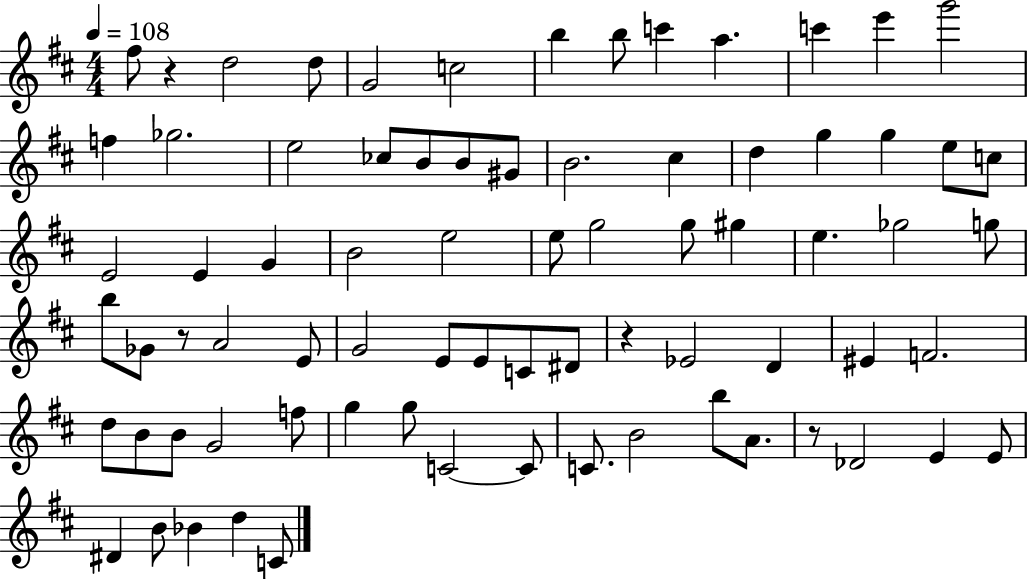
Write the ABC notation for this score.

X:1
T:
M:4/4
L:1/8
Q:1/4=108
K:D
f z2 d4 d | G4 =c4 | b2 b =c'2 a3 | =c'2 e'2 g'4 |
=f2 _g6 | e4 _c B B ^G | B6 c2 | d2 g2 g2 e =c |
E4 E2 G2 | B4 e4 | e g4 g ^g2 | e3 _g4 =g |
b _G z A4 E | G4 E E =C ^D | z2 _E4 D2 | ^E2 =F6 |
d B B G4 =f | g2 g =C4- =C | =C3/2 B4 b A3/2 | z _D4 E2 E |
^D2 B _B2 =d2 =C |]